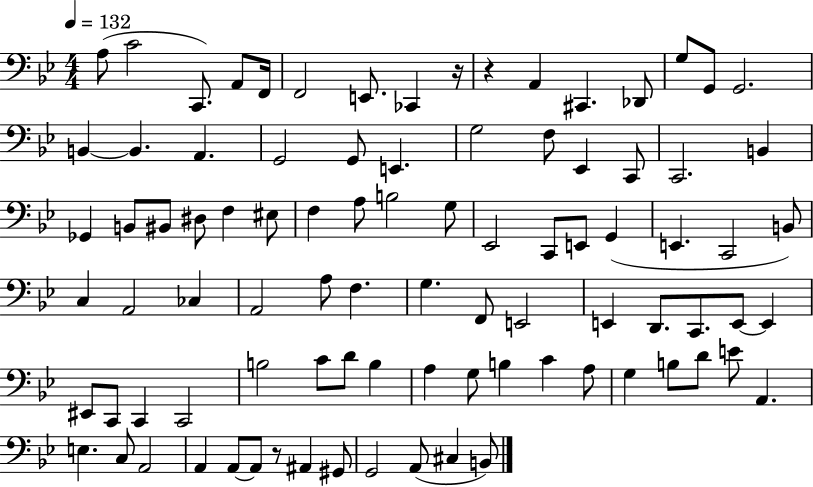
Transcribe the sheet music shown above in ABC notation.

X:1
T:
M:4/4
L:1/8
Q:1/4=132
K:Bb clef=bass
(A, C4 C,,3/2) A,, F,,/2 | F,,4 =E,,3/2 _C,,2 z/2 | z2 A,,2 ^C,,3 _D,, | G, G,, G,,6 |
=B,,2- =B,,3 A,,3 | G,,4 G,, =E,,3 | G,4 F, E,,2 C,, | C,,6 =B,,2 |
_G,,2 =B,, ^B,, ^D, F,2 ^E, | F,2 A, =B,4 G, | E,,4 C,, =E,, (G,,2 | =E,,3 C,,4 =B,,) |
C,2 A,,4 _C,2 | A,,4 A, F,3 | G,3 F,, =E,,4 | =E,,2 D,,3/2 C,,3/2 =E,,- =E,,2 |
^E,, C,, C,,2 C,,4 | =B,4 C D =B,2 | A,2 G, =B,2 C2 A, | G,2 =B, D =E A,,3 |
=E,3 C, A,,4 | A,,2 A,,- A,, z ^A,,2 ^G,, | G,,4 (A,, ^C,2 =B,,) |]